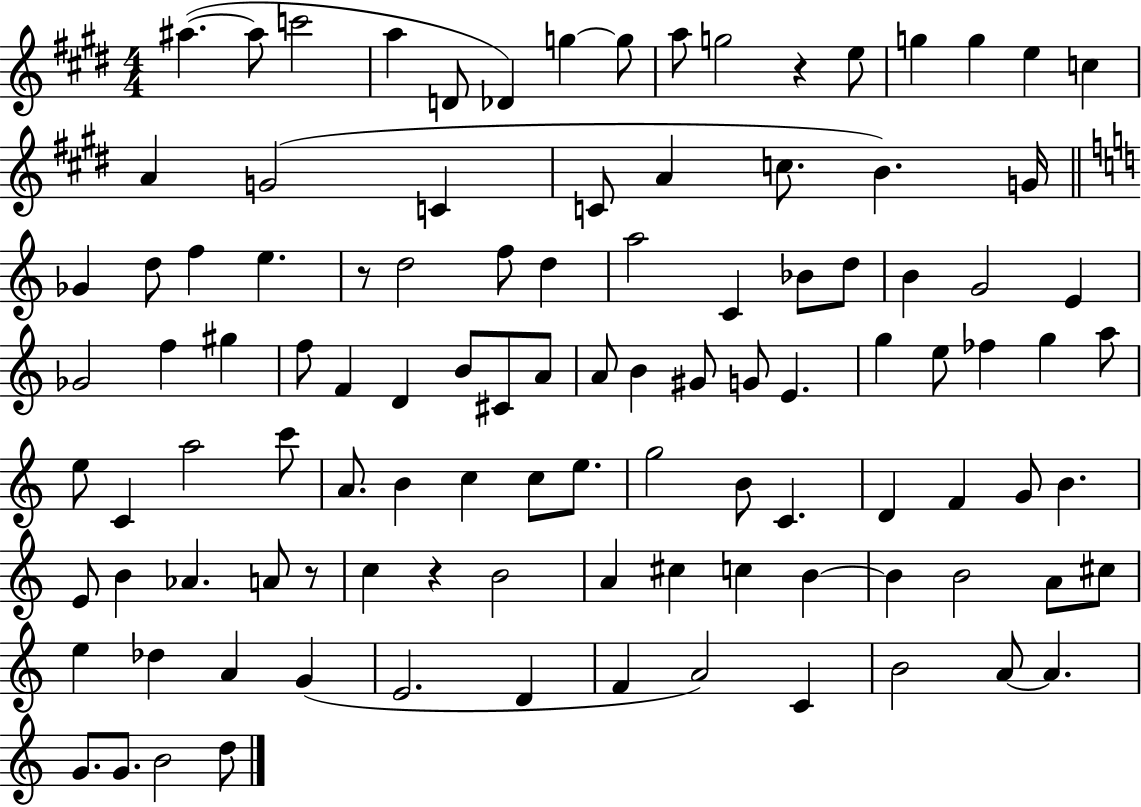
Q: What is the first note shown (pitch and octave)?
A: A#5